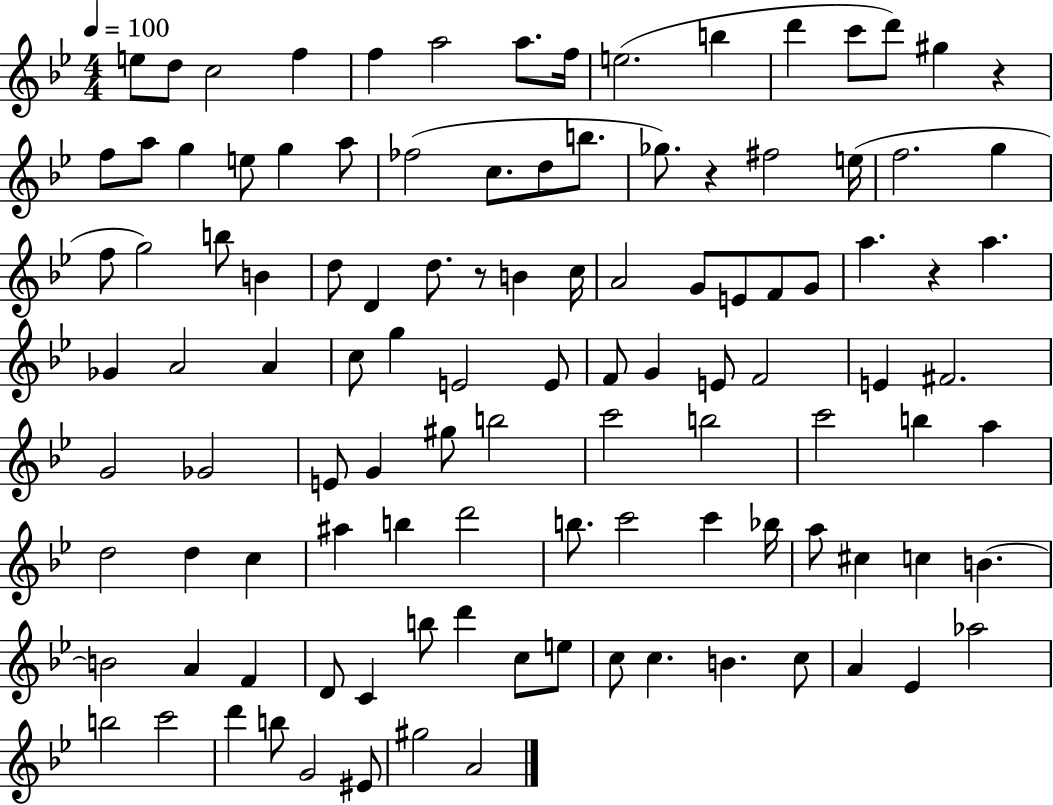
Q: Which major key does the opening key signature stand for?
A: Bb major